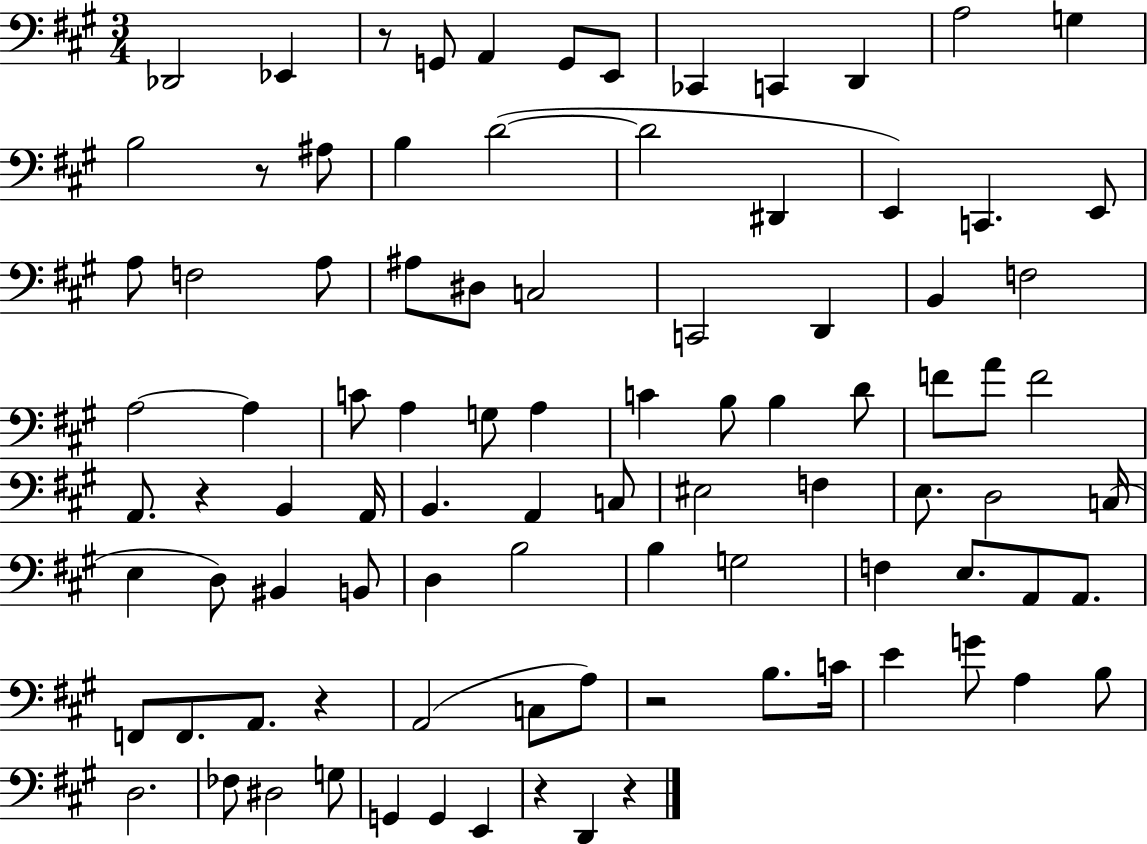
X:1
T:
M:3/4
L:1/8
K:A clef=bass
_D,,4 _E,,2 | z =G,, A,,2 =G,, E,, | _C,,2 =C,,2 D,,2 | A,4 =G,2 |
B,4 z ^A, | B,2 (D4- | D4 ^D,,2 | E,,2) =C,,3 E,, |
A, =F,4 A, | ^A, ^D, =C,4 | =C,,4 D,,2 | B,,2 =F,4 |
A,4- A,2 | =C A,2 =G, A,2 | =C2 B, B,2 D | =F A =F4 |
A,,3/2 z2 B,,2 A,,/2 | B,,3 A,,2 =C, | ^E,4 =F,2 | E,3/2 D,4 (=C,/2 |
E,2 D,) ^B,,2 =B,, | D,2 B,4 | B,2 =G,4 | =F,2 E,3/2 A,, A,,3/2 |
=F,, =F,,3/2 A,,3/2 z2 | (A,,4 =C, A,) | z4 B,3/2 =C/2 | E2 =G A,2 B, |
D,6 | _F, ^D,4 =G, | =G,,2 =G,,2 E,,2 | z2 D,,2 z2 |]